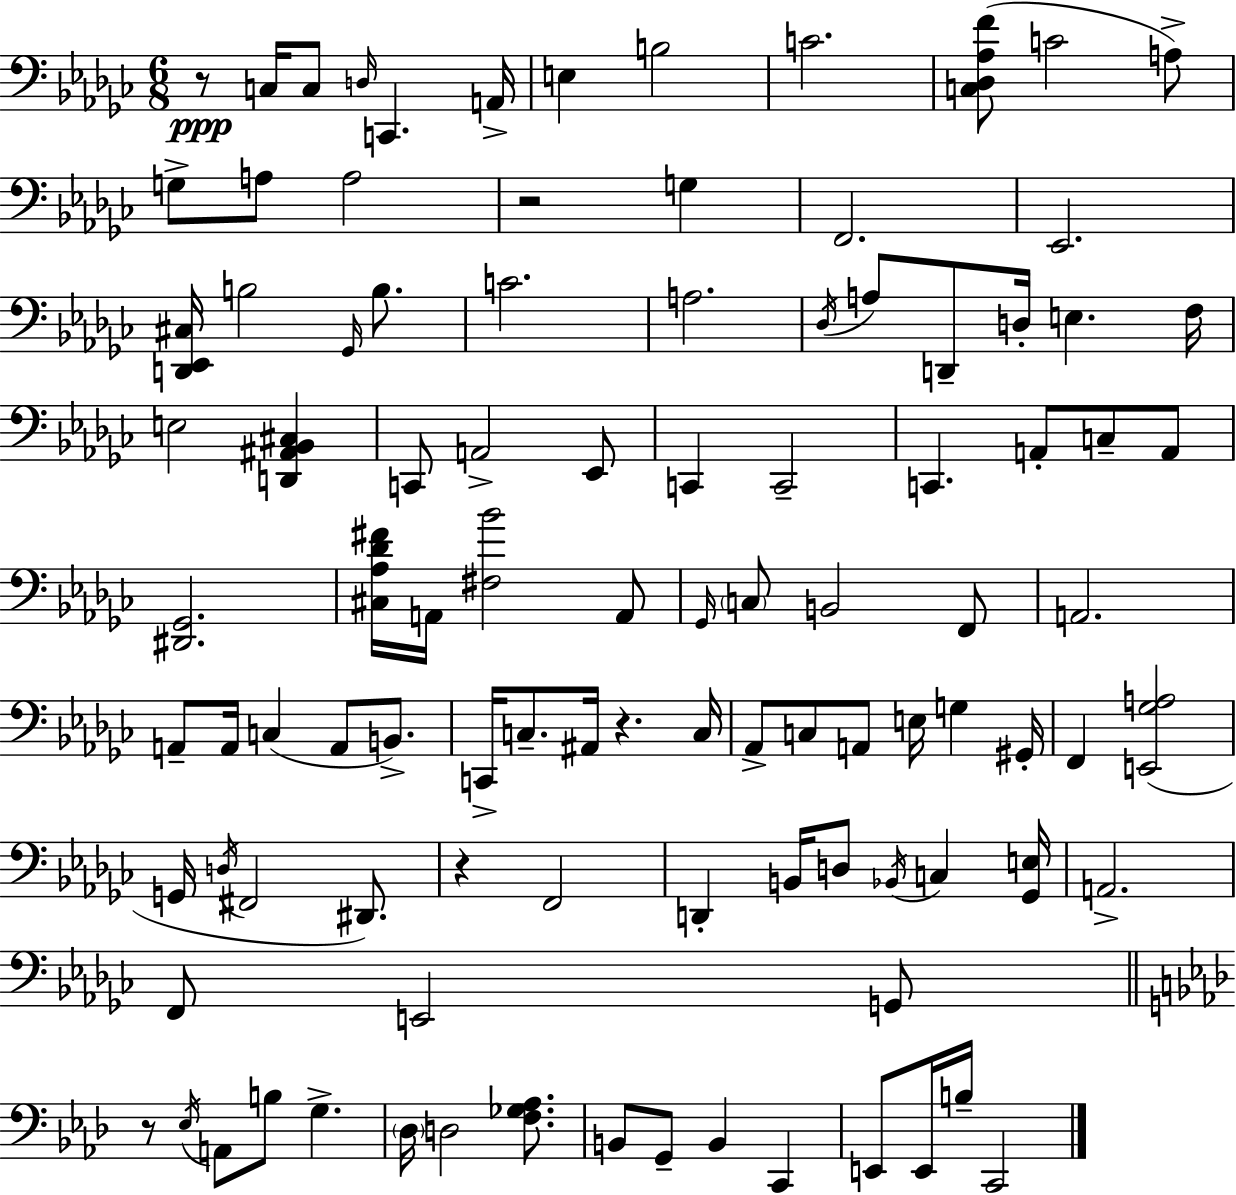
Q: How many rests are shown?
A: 5